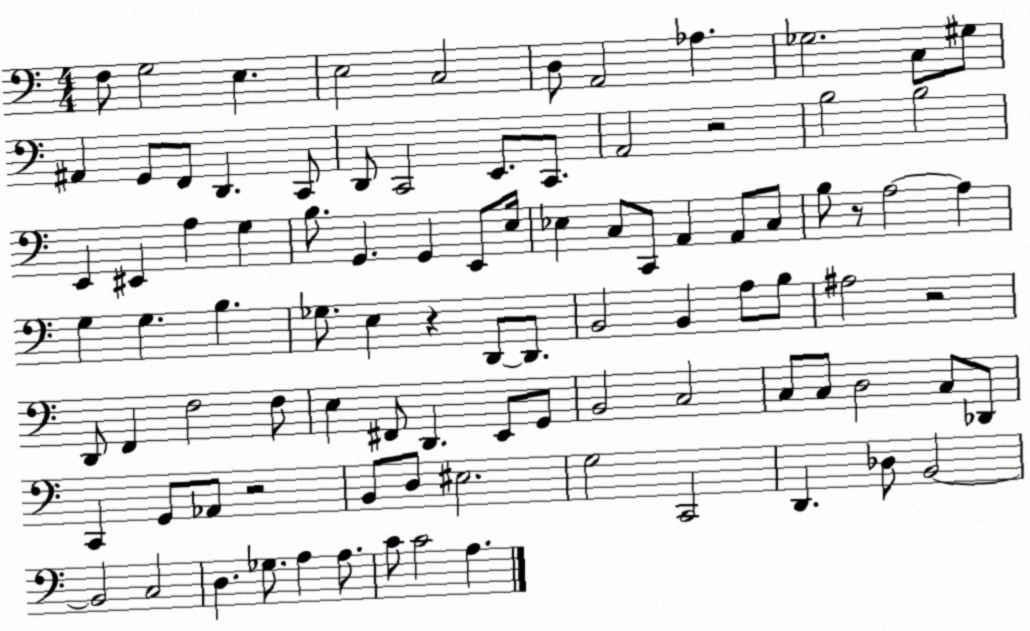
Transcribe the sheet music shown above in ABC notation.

X:1
T:
M:4/4
L:1/8
K:C clef=bass
F, G,4 E,3 | E,4 C,4 | D, A,,4 _A,3 | _G,6 C, ^G, |
^A,,2 G,, F,, D,,3 C,, | D,, C,,4 E,,3/2 C,,3/2 | A,,4 z4 | B,4 B,4 |
E,,2 ^E,,2 A,2 G,2 | B,3/2 G,,3 G,,2 E,, E,/2 | _E,2 C, C,, A,,2 A,, C, | B, z A,4- A,2 |
G,2 G,3 B,3 | _G,3/2 E,2 z2 D,,- D,,3/2 | B,,4 B,,2 A, B, | ^A,4 z4 |
D,, F,,2 F,4 F, | E,2 ^F,, D,,3 E,, G,, | B,,4 C,4 | C, C, D,4 C, _D,, |
C,,2 G,, _A,, z4 | B,, D, ^E,6 | G,4 C,,4 | D,,3 _D, B,,4- |
B,,4 C,4 | D,3 _G,3/2 A,2 A,3/2 | C C4 A,3 |]